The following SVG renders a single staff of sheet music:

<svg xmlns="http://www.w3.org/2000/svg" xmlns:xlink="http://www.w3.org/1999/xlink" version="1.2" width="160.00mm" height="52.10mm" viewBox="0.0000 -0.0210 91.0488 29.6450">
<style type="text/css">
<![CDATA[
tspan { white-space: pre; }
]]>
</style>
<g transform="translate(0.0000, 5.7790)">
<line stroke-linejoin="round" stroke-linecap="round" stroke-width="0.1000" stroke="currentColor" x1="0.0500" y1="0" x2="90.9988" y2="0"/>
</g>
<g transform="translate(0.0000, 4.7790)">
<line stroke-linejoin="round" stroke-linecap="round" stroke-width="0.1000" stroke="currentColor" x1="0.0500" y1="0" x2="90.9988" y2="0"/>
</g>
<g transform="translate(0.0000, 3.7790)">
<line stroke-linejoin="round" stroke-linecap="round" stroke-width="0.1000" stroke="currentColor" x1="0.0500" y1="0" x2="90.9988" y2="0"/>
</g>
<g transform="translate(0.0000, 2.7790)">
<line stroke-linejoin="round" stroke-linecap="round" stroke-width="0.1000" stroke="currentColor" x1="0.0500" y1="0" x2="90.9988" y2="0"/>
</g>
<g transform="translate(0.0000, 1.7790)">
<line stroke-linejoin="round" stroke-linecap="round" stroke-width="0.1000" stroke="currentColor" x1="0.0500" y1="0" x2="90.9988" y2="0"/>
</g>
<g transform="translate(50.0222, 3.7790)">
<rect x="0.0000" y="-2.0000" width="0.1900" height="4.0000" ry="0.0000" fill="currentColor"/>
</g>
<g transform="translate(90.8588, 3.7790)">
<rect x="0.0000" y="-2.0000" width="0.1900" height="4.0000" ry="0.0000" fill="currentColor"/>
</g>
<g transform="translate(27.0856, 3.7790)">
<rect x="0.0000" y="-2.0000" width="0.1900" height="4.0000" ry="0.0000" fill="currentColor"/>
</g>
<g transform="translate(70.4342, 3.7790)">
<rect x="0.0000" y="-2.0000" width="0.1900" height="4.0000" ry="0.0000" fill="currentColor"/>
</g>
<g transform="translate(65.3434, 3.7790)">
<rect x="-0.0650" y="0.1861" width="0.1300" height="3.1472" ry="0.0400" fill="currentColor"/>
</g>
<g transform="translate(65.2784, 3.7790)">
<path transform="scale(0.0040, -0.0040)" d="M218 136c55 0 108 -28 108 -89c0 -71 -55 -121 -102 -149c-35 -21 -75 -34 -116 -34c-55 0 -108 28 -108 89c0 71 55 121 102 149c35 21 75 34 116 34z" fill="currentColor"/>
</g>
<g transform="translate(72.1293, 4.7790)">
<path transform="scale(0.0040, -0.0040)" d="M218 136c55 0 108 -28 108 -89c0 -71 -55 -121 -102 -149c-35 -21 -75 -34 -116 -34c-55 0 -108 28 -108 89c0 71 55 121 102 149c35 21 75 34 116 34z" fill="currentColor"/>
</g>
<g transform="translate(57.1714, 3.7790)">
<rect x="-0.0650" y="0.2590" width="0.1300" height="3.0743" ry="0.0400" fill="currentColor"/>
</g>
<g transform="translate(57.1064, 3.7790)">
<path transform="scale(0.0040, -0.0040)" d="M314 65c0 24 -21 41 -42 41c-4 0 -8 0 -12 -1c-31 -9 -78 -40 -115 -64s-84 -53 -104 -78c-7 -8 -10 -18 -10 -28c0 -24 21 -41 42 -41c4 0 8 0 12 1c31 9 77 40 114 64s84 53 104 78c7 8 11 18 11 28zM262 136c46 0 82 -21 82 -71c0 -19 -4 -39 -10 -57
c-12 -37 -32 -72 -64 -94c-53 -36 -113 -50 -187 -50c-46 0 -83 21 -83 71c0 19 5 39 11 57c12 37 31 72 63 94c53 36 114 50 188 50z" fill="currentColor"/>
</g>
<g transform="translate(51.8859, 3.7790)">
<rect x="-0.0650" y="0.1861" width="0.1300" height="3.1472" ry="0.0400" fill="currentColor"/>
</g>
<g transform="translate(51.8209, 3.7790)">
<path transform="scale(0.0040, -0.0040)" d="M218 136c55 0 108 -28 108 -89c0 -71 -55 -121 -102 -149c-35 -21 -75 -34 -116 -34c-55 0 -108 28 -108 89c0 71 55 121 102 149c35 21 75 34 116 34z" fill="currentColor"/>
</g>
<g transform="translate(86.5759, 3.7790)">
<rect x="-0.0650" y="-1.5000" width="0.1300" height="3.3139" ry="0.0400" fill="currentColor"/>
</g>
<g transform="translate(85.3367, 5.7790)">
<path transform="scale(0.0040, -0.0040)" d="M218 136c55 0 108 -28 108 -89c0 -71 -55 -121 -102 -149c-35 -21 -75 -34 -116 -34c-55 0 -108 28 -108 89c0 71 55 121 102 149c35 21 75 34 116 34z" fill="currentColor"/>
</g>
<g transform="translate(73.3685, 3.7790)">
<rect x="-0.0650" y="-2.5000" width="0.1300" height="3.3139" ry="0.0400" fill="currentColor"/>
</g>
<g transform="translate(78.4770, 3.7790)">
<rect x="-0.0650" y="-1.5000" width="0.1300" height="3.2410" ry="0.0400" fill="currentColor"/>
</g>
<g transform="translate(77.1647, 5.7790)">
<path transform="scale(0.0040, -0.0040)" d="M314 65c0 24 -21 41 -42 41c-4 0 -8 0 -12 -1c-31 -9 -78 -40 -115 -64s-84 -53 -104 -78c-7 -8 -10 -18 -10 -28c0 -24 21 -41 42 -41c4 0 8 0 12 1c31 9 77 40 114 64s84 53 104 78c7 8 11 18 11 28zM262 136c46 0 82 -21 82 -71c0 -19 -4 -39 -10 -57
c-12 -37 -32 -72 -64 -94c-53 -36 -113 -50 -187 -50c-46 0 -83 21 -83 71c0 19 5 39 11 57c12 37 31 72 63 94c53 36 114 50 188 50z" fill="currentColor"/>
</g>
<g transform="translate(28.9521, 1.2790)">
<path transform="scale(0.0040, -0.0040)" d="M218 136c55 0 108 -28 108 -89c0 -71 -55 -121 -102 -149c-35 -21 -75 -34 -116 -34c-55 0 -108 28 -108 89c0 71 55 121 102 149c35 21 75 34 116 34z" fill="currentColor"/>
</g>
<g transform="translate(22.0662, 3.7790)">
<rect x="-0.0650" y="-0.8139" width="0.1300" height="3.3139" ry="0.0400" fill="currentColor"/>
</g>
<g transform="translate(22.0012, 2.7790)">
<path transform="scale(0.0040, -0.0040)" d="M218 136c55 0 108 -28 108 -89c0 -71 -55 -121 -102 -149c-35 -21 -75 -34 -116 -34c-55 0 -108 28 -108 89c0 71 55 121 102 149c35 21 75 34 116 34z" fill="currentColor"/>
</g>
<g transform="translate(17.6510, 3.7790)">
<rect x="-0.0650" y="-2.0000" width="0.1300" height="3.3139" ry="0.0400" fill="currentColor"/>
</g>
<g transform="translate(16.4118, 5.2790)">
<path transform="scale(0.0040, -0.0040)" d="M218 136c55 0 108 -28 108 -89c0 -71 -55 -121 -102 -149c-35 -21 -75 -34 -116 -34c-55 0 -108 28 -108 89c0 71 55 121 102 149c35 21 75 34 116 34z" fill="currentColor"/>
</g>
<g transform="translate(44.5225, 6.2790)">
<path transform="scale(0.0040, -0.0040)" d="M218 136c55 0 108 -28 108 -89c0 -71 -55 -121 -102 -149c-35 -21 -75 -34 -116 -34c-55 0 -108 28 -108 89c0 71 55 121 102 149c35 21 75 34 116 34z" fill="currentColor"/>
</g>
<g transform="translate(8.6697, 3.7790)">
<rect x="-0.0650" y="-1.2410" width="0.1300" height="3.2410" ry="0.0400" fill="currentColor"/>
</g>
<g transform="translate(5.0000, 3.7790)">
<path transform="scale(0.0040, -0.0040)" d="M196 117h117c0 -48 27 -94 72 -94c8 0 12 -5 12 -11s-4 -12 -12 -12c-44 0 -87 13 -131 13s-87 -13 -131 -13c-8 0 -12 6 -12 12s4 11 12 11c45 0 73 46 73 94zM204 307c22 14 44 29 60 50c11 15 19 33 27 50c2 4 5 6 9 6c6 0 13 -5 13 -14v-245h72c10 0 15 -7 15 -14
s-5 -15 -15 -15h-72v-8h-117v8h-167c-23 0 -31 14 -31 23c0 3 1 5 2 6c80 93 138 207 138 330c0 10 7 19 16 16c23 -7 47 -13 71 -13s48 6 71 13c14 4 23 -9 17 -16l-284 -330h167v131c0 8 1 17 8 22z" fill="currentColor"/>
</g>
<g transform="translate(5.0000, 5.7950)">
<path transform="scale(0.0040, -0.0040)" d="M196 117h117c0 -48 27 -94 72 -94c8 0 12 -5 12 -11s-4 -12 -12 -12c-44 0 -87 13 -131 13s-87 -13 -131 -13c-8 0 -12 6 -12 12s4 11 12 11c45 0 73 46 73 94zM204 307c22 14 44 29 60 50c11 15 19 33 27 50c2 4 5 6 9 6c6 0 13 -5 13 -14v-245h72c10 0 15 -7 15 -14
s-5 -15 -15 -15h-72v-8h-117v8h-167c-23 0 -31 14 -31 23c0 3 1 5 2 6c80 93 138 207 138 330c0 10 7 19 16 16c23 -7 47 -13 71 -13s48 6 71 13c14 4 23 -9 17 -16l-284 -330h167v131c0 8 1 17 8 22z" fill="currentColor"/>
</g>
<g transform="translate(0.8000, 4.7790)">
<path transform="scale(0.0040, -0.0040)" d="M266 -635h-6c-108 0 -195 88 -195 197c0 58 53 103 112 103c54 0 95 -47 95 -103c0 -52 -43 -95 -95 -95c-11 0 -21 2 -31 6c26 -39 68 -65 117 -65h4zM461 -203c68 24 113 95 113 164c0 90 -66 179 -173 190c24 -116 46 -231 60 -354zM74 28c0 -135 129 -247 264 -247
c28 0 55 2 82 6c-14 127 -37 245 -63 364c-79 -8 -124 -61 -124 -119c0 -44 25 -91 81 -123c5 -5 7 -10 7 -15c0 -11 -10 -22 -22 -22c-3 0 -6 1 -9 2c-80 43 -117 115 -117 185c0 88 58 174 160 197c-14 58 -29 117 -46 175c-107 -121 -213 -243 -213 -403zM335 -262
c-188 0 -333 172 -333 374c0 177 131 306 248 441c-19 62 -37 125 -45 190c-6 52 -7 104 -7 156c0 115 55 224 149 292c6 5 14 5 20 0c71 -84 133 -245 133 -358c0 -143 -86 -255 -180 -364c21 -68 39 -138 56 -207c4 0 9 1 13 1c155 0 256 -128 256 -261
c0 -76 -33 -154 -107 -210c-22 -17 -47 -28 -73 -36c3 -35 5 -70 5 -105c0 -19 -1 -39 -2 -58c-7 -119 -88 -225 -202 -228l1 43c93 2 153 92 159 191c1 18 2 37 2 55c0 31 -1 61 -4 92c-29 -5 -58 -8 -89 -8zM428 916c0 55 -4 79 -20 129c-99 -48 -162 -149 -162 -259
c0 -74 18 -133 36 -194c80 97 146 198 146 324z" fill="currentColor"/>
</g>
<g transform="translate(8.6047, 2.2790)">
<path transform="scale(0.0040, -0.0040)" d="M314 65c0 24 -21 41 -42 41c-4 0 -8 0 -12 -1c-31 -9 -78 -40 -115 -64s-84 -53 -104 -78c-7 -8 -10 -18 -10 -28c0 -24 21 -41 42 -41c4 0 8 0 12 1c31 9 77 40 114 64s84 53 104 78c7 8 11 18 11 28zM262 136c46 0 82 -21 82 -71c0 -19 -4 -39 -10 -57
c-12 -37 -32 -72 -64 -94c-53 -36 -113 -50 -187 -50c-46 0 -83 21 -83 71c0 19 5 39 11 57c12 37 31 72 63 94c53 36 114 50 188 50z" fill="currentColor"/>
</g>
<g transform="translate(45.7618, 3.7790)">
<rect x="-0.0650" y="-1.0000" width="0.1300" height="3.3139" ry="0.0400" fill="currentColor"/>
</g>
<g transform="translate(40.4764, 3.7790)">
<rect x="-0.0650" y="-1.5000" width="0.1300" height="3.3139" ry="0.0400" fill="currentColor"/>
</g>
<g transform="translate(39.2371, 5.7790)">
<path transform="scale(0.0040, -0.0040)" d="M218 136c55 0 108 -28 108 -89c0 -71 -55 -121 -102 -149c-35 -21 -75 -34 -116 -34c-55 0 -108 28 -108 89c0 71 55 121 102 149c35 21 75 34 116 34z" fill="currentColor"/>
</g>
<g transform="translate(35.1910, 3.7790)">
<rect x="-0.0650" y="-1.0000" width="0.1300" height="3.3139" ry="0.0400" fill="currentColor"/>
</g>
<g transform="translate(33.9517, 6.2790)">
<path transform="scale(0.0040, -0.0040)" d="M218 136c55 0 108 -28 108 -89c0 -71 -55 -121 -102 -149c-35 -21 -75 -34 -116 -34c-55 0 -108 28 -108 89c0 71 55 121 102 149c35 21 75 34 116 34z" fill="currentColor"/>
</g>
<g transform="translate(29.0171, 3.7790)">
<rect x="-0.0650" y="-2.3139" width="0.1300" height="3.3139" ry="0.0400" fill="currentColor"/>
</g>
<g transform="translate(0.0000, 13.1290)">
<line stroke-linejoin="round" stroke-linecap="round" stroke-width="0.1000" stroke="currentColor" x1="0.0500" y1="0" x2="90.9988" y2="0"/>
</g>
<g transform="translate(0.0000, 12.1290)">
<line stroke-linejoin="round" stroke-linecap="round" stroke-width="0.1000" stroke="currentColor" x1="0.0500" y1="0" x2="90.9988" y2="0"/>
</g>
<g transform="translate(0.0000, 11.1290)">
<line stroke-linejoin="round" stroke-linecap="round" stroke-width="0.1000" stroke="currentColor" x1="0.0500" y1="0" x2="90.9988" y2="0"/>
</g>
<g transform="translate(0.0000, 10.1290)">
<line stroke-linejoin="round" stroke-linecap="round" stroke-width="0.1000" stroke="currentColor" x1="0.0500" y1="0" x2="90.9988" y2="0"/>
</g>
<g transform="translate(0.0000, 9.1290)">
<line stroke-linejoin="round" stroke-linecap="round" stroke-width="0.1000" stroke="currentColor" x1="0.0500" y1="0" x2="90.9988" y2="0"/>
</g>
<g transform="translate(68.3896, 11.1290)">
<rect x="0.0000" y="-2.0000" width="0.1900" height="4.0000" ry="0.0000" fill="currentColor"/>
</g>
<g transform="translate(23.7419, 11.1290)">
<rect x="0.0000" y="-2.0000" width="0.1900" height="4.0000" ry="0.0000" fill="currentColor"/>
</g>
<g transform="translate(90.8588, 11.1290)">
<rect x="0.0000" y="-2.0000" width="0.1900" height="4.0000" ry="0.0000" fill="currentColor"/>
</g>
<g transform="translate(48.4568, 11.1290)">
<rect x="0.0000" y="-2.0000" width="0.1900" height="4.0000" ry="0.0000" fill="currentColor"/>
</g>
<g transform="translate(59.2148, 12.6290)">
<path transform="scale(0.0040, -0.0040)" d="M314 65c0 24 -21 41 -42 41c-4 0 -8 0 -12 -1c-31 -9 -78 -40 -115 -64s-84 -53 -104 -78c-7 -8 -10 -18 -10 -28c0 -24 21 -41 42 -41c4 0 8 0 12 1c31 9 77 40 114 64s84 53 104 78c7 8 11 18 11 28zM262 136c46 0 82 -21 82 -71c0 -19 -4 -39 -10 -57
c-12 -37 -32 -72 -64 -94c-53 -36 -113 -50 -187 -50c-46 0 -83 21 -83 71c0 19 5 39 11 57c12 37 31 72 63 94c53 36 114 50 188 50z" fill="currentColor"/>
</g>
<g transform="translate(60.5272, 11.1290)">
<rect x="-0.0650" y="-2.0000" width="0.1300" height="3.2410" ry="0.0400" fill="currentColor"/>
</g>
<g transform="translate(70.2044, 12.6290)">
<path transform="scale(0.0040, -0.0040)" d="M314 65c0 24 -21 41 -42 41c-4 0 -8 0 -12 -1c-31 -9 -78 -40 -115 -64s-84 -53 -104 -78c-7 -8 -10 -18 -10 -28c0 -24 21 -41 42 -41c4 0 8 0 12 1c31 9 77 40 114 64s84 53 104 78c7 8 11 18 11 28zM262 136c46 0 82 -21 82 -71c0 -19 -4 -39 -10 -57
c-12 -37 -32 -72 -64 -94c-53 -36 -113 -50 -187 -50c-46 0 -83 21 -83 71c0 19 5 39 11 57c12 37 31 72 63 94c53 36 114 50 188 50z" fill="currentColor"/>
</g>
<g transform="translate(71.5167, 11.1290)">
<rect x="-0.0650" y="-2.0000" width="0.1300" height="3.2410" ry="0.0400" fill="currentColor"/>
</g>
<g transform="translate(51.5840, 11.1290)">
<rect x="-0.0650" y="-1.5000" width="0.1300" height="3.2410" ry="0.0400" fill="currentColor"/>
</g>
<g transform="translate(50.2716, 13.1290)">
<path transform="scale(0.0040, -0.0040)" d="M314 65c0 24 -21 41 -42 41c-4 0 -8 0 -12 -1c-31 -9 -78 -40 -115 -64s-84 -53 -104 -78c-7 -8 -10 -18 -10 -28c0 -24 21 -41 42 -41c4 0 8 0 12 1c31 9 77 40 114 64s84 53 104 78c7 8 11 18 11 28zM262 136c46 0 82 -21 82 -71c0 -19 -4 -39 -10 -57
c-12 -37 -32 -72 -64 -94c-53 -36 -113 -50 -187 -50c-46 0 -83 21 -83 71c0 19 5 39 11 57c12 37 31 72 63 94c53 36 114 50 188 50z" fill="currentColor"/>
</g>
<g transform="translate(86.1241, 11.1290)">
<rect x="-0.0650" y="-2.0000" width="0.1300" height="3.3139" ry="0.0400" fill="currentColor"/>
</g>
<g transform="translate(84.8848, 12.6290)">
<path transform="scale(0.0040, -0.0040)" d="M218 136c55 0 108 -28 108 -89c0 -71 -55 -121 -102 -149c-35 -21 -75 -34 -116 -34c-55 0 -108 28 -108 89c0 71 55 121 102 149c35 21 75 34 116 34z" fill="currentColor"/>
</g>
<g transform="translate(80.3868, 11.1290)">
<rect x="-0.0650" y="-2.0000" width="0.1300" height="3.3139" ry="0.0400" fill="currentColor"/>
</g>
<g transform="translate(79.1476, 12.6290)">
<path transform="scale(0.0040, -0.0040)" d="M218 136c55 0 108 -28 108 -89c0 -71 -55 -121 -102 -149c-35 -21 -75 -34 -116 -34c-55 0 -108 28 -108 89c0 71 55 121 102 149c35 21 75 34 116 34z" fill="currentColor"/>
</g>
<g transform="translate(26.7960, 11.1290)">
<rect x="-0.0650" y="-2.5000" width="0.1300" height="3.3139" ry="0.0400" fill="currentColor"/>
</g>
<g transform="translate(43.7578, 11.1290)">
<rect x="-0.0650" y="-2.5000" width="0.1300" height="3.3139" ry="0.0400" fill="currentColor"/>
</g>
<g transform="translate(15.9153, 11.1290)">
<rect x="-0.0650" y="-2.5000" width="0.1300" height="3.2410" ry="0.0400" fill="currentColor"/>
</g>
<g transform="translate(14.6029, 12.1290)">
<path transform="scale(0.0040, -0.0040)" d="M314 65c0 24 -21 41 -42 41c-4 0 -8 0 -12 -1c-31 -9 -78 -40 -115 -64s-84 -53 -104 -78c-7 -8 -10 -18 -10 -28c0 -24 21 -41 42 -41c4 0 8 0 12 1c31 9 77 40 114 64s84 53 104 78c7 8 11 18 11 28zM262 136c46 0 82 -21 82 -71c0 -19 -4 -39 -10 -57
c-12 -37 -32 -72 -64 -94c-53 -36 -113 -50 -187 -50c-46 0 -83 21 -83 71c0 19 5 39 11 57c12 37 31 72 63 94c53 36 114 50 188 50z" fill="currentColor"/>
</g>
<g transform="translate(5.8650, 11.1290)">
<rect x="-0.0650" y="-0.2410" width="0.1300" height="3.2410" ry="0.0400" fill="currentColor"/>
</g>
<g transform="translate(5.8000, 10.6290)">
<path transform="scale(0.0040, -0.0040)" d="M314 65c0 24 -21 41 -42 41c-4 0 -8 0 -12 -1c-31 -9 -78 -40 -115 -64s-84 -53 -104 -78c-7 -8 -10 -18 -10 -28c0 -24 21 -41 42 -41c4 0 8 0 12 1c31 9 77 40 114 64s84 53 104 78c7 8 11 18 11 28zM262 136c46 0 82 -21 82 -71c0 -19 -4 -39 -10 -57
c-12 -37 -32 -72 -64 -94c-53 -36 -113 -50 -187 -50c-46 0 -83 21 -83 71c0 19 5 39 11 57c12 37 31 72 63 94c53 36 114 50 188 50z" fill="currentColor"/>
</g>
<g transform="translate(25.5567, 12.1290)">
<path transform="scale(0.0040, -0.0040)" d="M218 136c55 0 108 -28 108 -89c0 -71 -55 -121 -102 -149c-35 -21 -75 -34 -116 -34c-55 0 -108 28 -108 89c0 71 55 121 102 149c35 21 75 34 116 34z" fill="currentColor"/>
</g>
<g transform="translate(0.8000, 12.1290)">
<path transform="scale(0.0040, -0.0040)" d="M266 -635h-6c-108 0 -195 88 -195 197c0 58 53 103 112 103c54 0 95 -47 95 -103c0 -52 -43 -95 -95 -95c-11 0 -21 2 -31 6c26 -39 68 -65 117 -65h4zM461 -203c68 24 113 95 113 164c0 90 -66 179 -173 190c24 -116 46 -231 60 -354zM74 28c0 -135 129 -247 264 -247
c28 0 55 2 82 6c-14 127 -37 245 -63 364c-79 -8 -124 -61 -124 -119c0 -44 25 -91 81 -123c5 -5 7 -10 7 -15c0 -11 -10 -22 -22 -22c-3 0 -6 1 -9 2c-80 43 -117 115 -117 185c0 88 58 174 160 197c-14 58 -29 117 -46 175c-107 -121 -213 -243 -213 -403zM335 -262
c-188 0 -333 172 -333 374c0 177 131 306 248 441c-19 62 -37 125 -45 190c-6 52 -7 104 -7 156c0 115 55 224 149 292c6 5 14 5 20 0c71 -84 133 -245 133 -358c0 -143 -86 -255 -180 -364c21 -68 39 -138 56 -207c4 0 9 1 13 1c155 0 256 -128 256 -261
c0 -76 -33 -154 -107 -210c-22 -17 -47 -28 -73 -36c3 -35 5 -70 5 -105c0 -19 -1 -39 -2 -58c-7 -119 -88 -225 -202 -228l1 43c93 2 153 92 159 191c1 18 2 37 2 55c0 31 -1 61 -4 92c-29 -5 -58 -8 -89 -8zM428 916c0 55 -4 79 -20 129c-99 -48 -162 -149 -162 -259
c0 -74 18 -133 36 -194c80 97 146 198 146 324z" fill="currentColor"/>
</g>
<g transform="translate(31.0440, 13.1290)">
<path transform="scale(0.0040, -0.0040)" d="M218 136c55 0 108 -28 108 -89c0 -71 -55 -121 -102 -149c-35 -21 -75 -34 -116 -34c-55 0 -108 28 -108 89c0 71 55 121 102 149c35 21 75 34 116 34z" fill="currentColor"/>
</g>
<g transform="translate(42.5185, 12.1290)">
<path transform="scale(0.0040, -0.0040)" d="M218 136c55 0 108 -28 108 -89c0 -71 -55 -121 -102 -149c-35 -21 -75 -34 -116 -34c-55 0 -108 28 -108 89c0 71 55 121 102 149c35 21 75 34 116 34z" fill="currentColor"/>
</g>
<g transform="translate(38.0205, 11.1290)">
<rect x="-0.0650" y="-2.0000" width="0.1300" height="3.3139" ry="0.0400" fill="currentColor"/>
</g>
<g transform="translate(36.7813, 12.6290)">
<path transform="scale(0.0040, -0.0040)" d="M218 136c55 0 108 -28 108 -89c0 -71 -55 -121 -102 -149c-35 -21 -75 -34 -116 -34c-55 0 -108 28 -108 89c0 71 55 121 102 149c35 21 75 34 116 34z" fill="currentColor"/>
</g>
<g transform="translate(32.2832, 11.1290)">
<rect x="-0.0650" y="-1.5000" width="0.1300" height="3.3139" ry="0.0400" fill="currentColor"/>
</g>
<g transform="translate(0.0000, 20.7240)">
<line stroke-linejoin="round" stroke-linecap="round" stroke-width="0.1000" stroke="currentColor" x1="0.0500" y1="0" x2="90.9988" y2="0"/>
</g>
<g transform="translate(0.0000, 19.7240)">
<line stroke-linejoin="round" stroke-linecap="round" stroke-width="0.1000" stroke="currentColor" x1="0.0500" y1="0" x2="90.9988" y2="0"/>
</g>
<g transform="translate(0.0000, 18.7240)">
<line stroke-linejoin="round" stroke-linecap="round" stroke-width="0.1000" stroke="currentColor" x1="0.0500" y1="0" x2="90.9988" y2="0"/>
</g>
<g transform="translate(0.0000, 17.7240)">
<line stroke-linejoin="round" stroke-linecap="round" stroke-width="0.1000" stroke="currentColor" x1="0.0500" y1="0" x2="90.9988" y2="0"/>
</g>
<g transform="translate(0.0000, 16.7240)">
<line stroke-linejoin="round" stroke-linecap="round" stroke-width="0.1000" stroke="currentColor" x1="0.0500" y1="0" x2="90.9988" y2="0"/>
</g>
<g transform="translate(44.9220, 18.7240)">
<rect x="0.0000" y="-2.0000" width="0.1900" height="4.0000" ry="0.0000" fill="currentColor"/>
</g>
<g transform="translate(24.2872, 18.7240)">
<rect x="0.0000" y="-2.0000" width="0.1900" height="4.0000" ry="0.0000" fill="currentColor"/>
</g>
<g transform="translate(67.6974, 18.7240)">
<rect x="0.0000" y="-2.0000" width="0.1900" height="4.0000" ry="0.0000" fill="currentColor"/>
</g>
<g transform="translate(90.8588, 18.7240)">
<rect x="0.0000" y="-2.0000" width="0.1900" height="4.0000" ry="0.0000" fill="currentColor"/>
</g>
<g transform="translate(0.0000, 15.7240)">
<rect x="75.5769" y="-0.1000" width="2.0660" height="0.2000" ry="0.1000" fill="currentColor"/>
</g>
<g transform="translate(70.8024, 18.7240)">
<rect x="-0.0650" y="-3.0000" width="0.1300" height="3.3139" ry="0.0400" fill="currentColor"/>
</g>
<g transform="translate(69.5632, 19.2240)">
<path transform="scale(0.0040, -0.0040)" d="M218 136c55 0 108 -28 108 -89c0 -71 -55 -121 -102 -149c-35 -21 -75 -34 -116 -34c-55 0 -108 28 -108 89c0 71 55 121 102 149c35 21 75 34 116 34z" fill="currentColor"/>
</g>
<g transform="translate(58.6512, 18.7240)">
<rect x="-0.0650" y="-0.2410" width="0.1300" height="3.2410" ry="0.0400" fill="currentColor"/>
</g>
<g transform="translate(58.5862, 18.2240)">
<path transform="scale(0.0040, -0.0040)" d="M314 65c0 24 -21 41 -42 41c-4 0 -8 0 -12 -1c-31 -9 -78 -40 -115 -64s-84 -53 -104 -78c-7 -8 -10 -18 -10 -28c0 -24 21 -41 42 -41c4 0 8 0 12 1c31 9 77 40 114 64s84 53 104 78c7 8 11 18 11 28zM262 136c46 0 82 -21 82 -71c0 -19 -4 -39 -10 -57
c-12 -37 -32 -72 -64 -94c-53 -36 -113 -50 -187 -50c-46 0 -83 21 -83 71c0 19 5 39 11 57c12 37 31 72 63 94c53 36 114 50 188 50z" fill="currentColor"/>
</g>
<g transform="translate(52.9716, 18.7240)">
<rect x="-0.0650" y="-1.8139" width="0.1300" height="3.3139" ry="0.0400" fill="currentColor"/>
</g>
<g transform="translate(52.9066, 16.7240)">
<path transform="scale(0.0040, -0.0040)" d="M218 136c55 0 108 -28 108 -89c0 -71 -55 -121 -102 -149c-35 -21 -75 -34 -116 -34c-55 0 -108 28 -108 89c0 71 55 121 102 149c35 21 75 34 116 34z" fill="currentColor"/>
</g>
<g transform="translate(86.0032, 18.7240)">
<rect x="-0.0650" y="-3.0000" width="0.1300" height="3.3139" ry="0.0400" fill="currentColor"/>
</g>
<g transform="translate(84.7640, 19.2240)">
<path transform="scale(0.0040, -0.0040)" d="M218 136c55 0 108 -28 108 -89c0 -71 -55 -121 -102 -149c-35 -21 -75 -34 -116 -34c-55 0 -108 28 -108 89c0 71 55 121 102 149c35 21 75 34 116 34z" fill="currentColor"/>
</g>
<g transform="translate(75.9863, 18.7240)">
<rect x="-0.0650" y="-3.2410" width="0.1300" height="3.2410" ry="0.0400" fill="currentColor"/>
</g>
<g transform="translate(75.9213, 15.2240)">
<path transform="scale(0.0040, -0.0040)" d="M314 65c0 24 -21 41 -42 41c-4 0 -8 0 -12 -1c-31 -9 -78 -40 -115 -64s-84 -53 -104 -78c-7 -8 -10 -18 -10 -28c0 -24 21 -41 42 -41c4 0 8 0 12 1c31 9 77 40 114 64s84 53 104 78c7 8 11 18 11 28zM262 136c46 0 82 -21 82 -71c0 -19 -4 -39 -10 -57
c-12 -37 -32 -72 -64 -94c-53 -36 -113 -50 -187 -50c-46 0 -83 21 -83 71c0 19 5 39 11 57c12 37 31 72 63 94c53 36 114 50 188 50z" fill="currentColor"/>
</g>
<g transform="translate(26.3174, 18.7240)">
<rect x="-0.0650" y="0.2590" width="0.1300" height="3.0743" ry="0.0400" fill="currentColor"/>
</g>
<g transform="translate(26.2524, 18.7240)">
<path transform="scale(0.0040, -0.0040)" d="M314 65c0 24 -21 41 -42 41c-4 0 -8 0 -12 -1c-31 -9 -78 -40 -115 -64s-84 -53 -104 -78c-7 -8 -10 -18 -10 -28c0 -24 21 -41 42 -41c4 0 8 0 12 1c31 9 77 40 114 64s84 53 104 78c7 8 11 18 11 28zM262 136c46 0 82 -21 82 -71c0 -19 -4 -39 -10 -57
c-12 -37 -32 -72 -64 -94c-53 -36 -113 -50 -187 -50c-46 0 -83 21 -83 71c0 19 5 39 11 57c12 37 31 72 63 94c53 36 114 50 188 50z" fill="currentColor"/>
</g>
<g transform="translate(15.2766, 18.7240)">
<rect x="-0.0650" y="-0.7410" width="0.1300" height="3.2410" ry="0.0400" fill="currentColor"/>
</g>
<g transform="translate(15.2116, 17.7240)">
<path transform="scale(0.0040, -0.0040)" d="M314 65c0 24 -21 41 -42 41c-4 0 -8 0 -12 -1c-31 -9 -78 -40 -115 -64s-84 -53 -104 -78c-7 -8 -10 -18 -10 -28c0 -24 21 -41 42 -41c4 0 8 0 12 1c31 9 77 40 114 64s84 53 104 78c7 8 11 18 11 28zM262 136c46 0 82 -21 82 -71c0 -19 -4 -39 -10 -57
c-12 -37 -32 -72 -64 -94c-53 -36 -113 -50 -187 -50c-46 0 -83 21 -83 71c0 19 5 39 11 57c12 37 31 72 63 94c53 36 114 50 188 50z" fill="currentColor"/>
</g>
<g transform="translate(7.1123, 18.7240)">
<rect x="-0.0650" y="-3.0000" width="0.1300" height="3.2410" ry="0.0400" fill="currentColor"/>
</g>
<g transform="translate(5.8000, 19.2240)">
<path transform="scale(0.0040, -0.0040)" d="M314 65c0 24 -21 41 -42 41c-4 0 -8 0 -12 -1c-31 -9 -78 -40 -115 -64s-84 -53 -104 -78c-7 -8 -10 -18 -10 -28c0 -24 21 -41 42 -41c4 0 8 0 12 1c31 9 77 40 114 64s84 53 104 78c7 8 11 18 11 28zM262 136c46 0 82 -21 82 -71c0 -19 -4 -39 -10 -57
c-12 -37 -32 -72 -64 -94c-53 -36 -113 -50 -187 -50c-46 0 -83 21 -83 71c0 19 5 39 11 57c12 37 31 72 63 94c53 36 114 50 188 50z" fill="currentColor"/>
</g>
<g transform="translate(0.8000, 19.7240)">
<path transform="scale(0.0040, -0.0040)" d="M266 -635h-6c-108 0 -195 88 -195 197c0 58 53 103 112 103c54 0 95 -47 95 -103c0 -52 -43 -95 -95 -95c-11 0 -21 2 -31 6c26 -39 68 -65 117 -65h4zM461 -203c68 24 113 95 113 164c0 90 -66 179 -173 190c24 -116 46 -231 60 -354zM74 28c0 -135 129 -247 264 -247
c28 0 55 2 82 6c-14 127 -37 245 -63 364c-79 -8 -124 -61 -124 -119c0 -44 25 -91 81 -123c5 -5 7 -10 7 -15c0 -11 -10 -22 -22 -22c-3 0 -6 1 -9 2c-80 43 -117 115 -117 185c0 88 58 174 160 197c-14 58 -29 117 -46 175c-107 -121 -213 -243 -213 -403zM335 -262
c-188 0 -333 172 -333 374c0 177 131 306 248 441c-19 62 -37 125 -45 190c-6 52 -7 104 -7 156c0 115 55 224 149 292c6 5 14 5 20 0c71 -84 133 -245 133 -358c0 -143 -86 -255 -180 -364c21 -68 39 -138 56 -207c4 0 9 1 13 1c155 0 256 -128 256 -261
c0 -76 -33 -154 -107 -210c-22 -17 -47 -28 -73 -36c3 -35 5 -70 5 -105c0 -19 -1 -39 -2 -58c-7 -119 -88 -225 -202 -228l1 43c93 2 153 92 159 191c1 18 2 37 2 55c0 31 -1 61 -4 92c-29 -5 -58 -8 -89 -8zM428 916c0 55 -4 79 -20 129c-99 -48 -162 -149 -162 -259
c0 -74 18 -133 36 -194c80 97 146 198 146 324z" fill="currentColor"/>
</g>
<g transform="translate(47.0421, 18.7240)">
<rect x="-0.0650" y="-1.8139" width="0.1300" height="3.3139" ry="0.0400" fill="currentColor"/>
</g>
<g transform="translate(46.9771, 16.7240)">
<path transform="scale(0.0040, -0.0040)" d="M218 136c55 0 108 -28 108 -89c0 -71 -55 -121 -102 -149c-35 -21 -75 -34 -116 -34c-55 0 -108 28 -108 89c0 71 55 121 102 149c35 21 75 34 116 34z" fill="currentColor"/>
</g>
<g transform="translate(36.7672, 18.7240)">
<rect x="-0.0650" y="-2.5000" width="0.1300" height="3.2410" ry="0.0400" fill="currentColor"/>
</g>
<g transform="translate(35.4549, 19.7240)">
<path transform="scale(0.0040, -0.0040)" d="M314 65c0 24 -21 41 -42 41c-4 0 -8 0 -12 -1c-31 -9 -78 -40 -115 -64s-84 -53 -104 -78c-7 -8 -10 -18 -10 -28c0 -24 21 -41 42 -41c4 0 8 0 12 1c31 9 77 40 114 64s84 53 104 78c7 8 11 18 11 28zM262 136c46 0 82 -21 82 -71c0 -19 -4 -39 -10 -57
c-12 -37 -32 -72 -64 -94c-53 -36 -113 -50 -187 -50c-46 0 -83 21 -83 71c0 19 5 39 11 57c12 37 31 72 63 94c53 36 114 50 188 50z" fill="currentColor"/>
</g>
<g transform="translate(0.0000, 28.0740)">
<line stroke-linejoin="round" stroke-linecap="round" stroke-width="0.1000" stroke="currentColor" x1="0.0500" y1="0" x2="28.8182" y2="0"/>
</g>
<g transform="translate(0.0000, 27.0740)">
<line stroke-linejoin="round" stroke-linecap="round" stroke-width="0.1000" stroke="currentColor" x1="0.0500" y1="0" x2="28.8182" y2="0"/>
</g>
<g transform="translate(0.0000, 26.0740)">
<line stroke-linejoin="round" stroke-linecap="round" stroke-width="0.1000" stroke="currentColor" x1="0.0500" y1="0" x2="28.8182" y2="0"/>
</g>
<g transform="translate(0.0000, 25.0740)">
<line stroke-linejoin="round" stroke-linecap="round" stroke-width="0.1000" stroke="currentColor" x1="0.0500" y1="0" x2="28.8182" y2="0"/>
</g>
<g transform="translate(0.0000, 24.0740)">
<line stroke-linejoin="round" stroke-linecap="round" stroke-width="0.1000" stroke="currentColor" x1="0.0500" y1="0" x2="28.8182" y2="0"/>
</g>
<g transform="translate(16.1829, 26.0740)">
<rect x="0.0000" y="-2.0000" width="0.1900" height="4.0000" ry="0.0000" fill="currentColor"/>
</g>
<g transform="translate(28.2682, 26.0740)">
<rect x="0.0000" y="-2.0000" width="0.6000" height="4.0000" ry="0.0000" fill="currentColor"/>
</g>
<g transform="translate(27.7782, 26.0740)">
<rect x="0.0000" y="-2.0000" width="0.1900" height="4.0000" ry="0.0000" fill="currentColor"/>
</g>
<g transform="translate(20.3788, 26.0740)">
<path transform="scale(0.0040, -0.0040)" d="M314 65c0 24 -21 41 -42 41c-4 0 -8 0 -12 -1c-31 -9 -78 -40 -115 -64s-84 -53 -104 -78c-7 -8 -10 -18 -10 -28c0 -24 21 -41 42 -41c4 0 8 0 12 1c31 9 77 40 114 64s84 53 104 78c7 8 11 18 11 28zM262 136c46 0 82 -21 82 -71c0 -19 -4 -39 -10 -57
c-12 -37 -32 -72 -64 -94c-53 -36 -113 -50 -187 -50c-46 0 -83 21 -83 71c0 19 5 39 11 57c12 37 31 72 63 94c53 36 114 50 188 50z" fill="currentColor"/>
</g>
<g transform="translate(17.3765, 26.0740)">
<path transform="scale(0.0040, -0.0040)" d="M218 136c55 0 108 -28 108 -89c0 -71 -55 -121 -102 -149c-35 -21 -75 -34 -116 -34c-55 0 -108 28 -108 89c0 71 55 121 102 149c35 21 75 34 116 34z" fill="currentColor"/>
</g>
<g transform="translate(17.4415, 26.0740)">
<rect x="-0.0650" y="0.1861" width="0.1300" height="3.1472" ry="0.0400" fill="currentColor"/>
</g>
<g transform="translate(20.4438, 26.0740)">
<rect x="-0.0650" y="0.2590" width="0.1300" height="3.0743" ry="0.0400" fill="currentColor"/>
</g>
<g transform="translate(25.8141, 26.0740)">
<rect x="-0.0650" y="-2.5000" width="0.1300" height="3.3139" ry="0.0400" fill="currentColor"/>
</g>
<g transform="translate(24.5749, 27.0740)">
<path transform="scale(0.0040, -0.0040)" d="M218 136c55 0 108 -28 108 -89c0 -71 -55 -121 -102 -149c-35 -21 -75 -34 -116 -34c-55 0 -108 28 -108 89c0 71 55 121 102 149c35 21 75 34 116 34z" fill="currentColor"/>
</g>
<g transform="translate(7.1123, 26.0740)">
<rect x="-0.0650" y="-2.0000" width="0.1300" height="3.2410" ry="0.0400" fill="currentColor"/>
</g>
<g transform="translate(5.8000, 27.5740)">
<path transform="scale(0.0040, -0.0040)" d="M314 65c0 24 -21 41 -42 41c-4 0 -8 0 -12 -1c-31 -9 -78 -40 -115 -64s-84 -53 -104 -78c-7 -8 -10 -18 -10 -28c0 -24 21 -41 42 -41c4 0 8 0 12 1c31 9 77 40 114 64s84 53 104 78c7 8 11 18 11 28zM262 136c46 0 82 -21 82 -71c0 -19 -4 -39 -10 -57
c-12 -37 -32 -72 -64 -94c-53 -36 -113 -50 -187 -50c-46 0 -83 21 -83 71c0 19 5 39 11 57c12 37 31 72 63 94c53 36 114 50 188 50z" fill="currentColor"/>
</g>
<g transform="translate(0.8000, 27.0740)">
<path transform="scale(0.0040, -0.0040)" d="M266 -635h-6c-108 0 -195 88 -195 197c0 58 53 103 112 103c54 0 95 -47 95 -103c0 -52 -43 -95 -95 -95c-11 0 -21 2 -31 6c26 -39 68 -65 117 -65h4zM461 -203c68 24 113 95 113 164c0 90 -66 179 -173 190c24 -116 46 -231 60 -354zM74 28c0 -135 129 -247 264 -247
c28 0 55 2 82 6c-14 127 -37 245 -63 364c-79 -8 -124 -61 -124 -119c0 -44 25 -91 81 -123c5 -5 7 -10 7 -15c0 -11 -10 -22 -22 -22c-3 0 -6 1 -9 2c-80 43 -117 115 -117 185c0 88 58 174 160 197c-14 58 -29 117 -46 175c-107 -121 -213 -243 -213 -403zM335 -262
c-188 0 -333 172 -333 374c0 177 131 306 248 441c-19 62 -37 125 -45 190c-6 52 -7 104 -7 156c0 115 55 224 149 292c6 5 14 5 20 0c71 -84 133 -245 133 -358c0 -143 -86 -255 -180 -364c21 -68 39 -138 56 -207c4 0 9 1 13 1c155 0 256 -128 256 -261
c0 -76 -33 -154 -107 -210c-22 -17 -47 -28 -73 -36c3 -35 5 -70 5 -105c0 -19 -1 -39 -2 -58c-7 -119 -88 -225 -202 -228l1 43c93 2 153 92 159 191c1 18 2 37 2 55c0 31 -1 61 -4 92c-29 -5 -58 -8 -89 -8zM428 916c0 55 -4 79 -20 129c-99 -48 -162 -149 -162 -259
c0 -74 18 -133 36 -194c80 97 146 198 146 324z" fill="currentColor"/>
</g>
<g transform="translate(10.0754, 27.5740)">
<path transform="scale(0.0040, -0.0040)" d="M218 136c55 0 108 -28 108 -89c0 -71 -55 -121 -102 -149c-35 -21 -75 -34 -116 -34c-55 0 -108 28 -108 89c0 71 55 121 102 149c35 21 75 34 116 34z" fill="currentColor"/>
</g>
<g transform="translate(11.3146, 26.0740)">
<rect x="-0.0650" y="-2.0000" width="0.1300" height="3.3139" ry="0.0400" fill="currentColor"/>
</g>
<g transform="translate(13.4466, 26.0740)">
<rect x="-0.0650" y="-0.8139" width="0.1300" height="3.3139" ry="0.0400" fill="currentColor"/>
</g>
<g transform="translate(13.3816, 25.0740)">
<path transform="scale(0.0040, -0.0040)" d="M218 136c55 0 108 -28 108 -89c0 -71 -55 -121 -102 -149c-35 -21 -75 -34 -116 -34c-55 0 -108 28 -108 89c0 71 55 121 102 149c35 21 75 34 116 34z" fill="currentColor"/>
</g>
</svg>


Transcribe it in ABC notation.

X:1
T:
M:4/4
L:1/8
K:C
e4 F2 d2 | g2 D2 E2 D2 | B2 B4 B2 | G2 E4 E2 |
c4 G4 | G2 E2 F2 G2 | E4 F4 | F4 F2 F2 |
A4 d4 | B4 G4 | f2 f2 c4 | A2 b4 A2 |
F4 F2 d2 | B2 B4 G2 |]